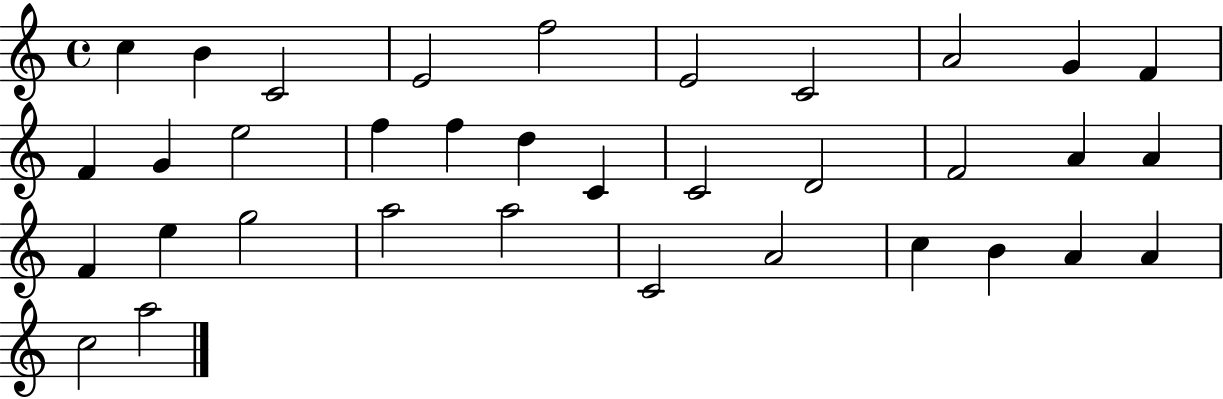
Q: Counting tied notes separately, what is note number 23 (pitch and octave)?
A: F4